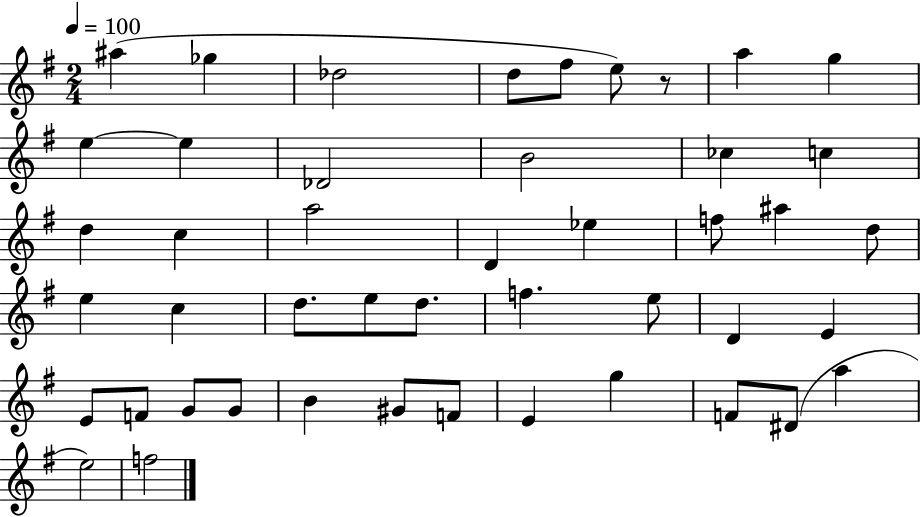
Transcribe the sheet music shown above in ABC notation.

X:1
T:
M:2/4
L:1/8
Q:1/4=100
K:G
(^a2 _g2 | _d4 | d f e) z | a2 g2 |
e2- e2 | _D4 | B4 | _c2 =c2 |
d2 c2 | a4 | D2 _e2 | =f ^a2 d |
e2 c2 | d3/2 e d3/2 | =f3 e | D2 E2 |
E =F G G | B2 ^G =F | E2 g2 | =F (^D a2 |
e4) | =f4 |]